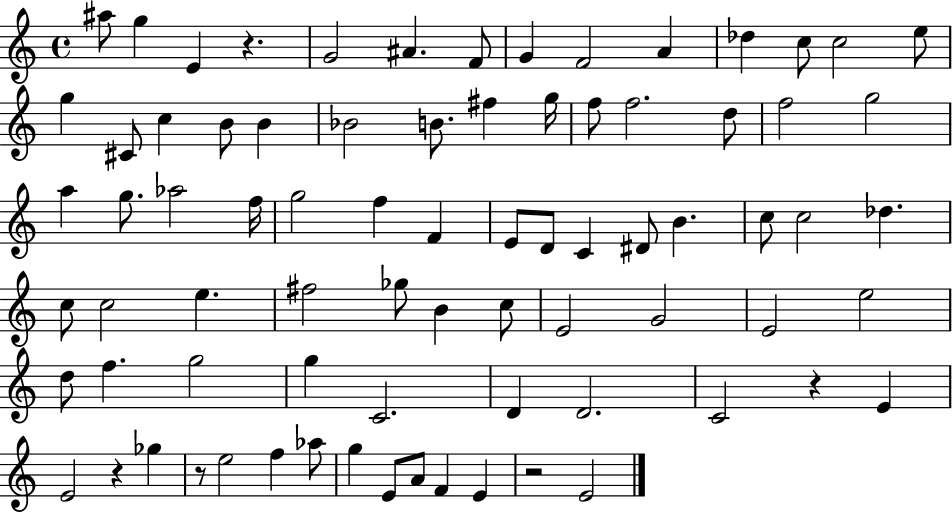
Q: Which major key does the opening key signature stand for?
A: C major